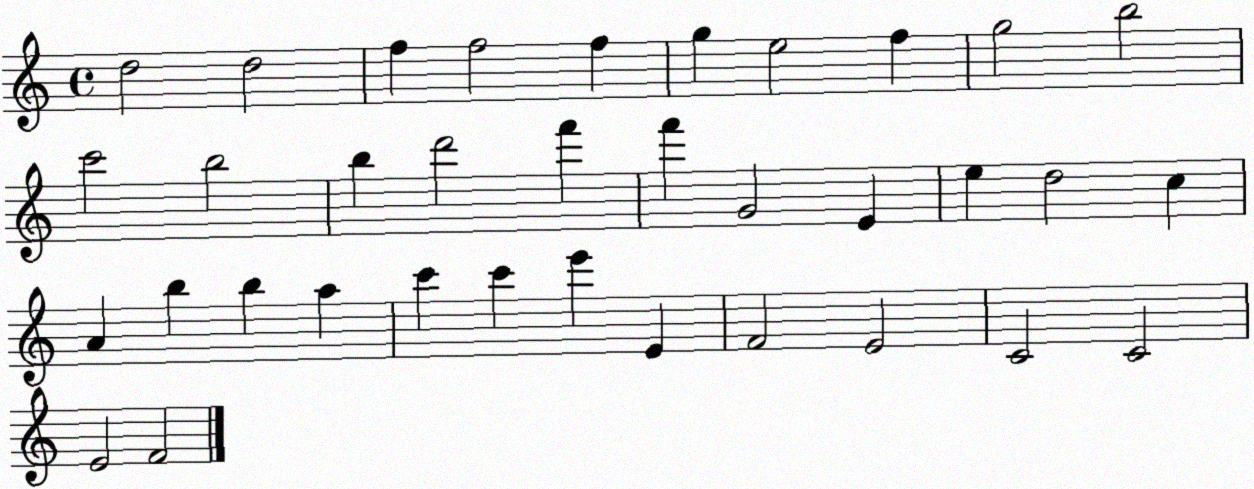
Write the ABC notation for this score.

X:1
T:
M:C
L:1/8
K:C
d4 d4 | f2 f4 f2 | g2 e4 f2 | g4 b4 |
c'4 b4 | b2 d'4 f'2 | f'2 G4 E2 | e2 d4 c2 |
A2 b2 b2 a2 | c'2 c'2 e'2 E2 | F4 E4 | C4 C4 |
E4 F4 |]